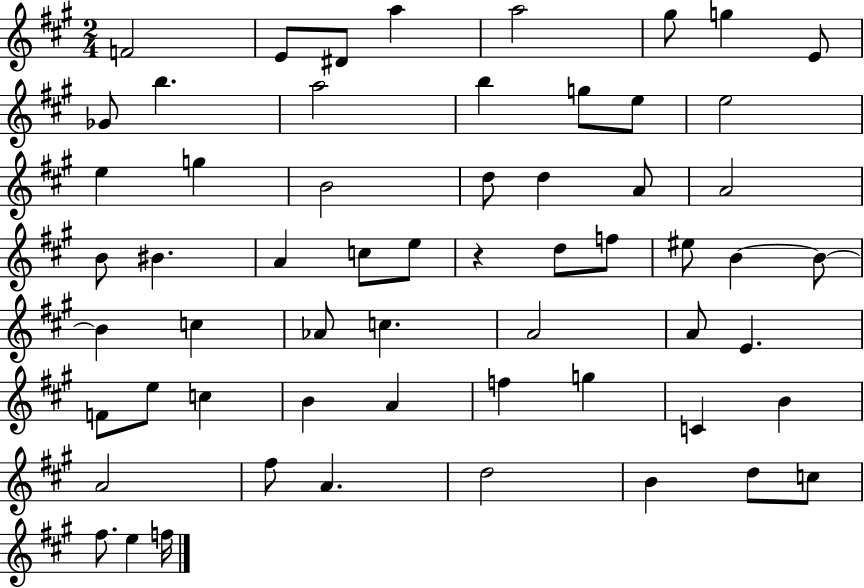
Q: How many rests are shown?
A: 1